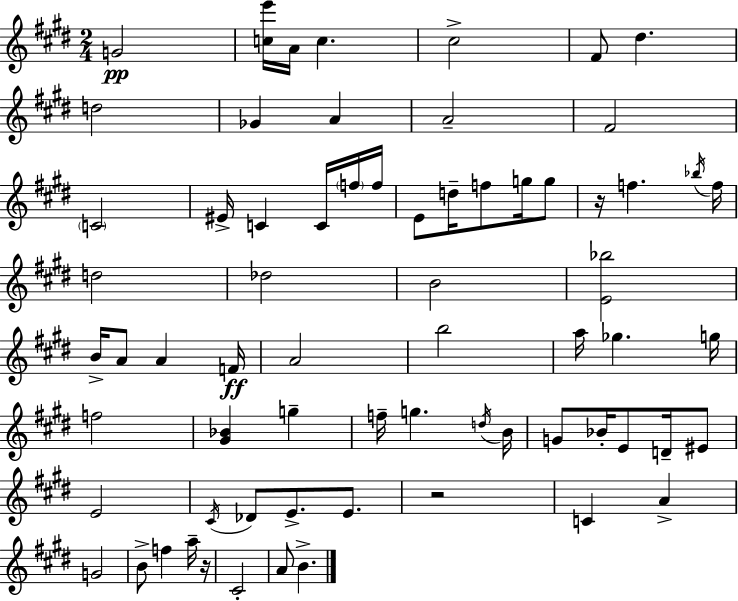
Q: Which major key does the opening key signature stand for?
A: E major